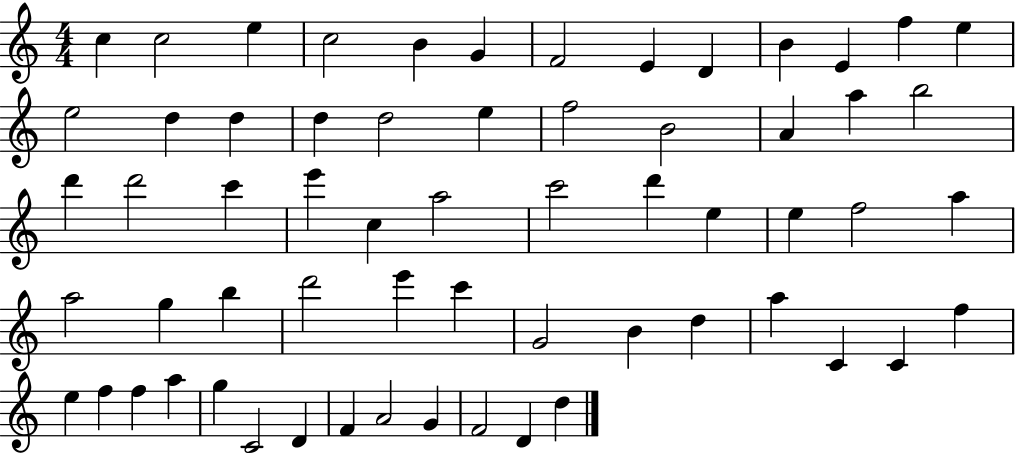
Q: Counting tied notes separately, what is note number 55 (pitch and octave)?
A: C4